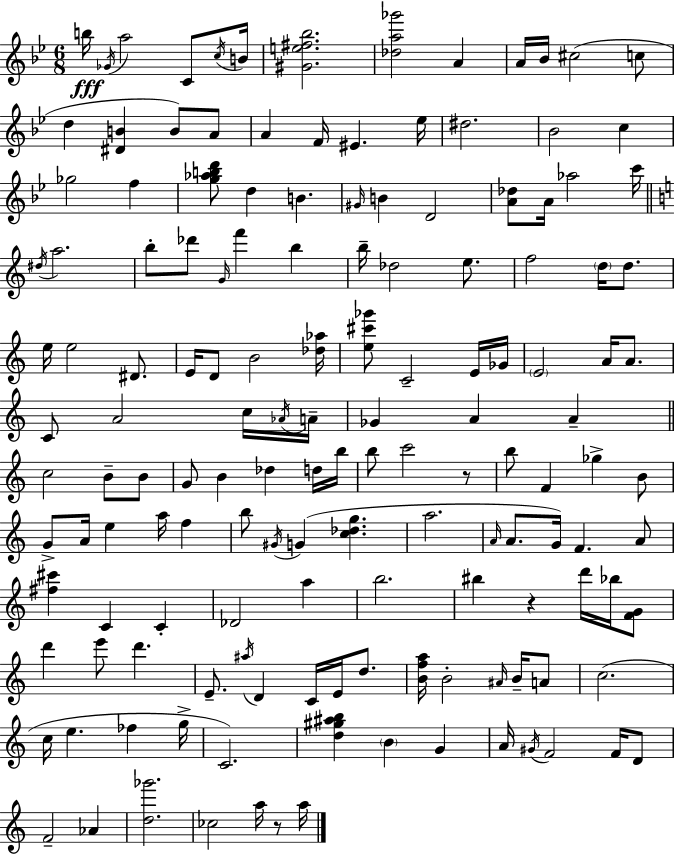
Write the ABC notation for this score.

X:1
T:
M:6/8
L:1/8
K:Bb
!fff!=b/2 {/_G/2} a4 C {/c/2} =B/2 | [^G=e^fb]6 | [_da_g']4 A2 | A/2 B/2 (^c4 =c |
d2 [^D=B]2 =B) A | A2 F/2 ^E3 _e/2 | ^d6 | B4 c2 |
_g4 f2 | [g_a=bd'] d2 =B3 | {^G/2} =B2 D4 | [A_d] A/2 _a4 c'/2 ||
K:Am
{/^d/2} a6 | .b _d' {G/2} f'2 b2 | !tenuto!b/2 _d4 e3/2 | f4 d/2 d3/2 |
e/2 e4 ^D3/2 | E/2 D B4 [_d_a]/2 | [e^c'_g'] !tenuto!=C4 E/2 _G/2 | E4 A/2 A3/2 |
C A4 c/2 {/_A/2} !tenuto!=A/2 | _G2 A2 !tenuto!A2 ||
K:C
c4 !tenuto!B B | G B2 _d2 =d/2 b/2 | b c'4 z | b F2 !accent!_g2 B |
!accent!G A/2 e2 a/2 f2 | b {/^G/2} (=G2 [c_d=g]3 | a6 | {A/2} A3/2 G/2) F3 A |
[^f^c']2 =C2 .=C2 | _D4 a2 | b6 | ^b2 z2 d'/2 _b/2 [FG] |
d'2 e' d'3 | !tenuto!E3/2 {/^a/2} D2 C/2 E/2 d3/2 | [Bfa]/2 .B4 {^A/2} !tenuto!B/2 =A | (c6 |
c/2 e3 _f2 !accent!g/2 | C6) | [d^g^ab]2 B2 =G2 | A/2 {/^G/2} F4 F/2 D |
!tenuto!F4 _A2 | [d_g']6 | _c4 a/2 z a/2 |]